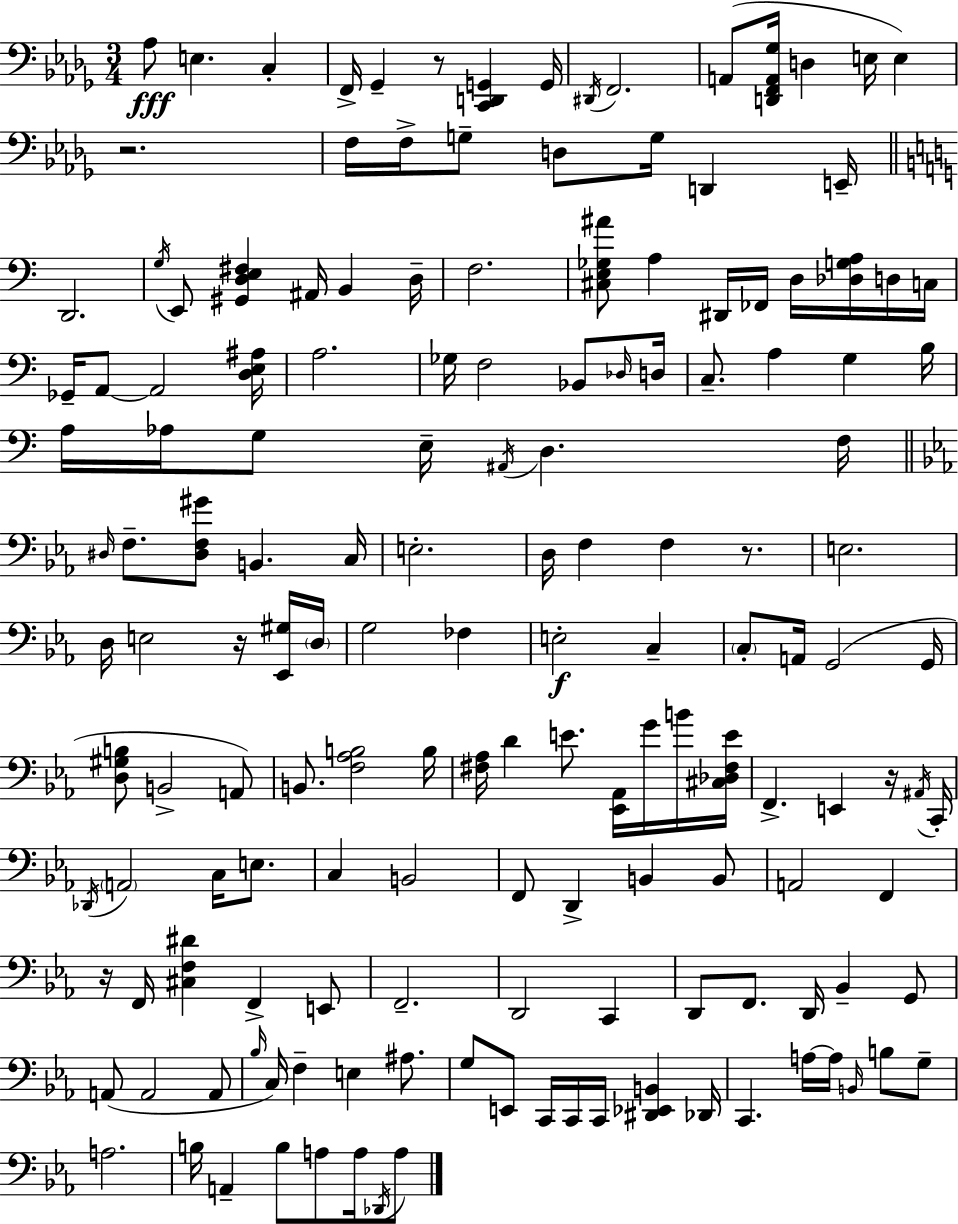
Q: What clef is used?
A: bass